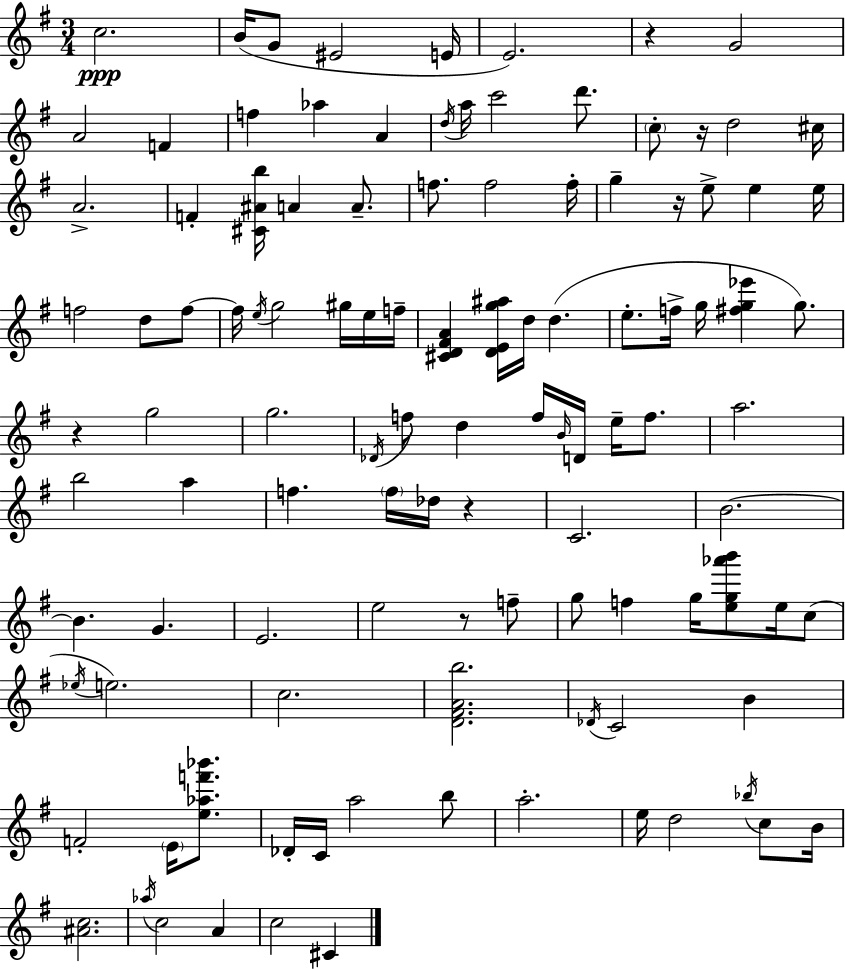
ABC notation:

X:1
T:
M:3/4
L:1/8
K:Em
!ppp!c6 | (B/2 G ^E4 =E/2 | E6) | z2 G4 |
A4 =F2 | =f2 _a2 =A2 | {/d/2} a/2 c'4 d'3/2 | .c z/2 d4 ^c/2 |
!accent!A6 | .=F2 [^C^Ab]/2 =A2 !tenuto!=A3/2 | =f3/2 =f4 .=f/2 | !tenuto!g2 z/2 !accent!e e2 e/2 |
=f4 d =f- | =f/2 {/e/2} g4 ^g/2 e/2 !tenuto!=f/2 | [^CDFA]2 [DEg^a]/2 d/2 (d3 | .e3/2 !accent!=f/2 g/2 [^fg_e']2 g3/2) |
z2 g4 | g6 | {/_D/2} =f =d2 =f/2 {B/2} =D/2 !tenuto!e/2 =f3/2 | a6 |
b4 a2 | =f3 =f/2 _d/2 z2 | C6 | B6- |
B3 G3 | E6 | e4 z !tenuto!=f | g =f2 g/2 [eg_a'b'] e/2 (c |
{/_e/2} =e6) | c6 | [DFAb]6 | {/_D/2} C4 B2 |
.=F4 E/2 [e_a=f'_b']3/2 | ._D/2 C/2 a4 b | .a6 | e/2 d4 {/_b/2} c =B/2 |
[^Ac]6 | {/_a/2} c4 =A2 | c4 ^C2 |]